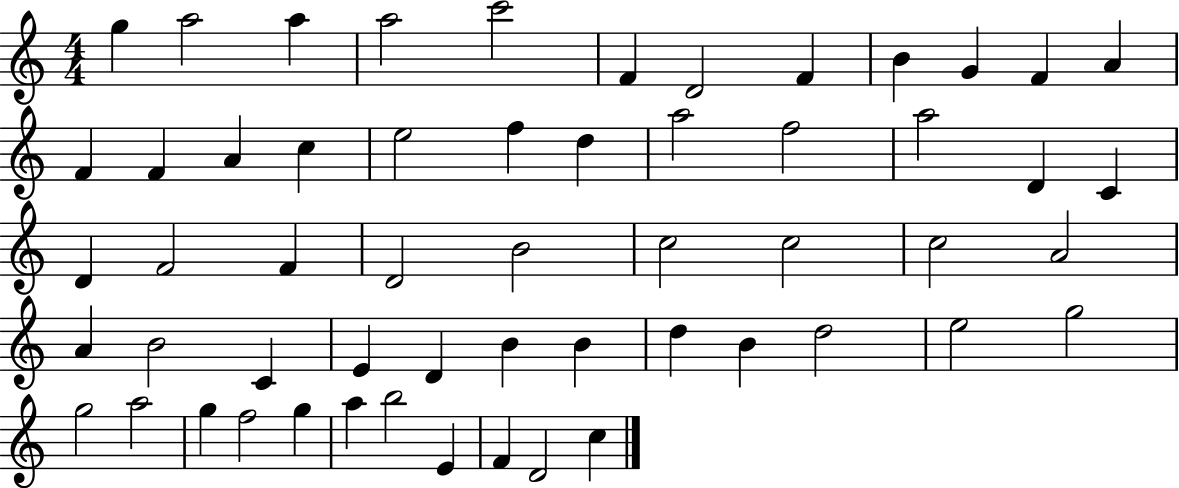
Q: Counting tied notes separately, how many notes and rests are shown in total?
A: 56